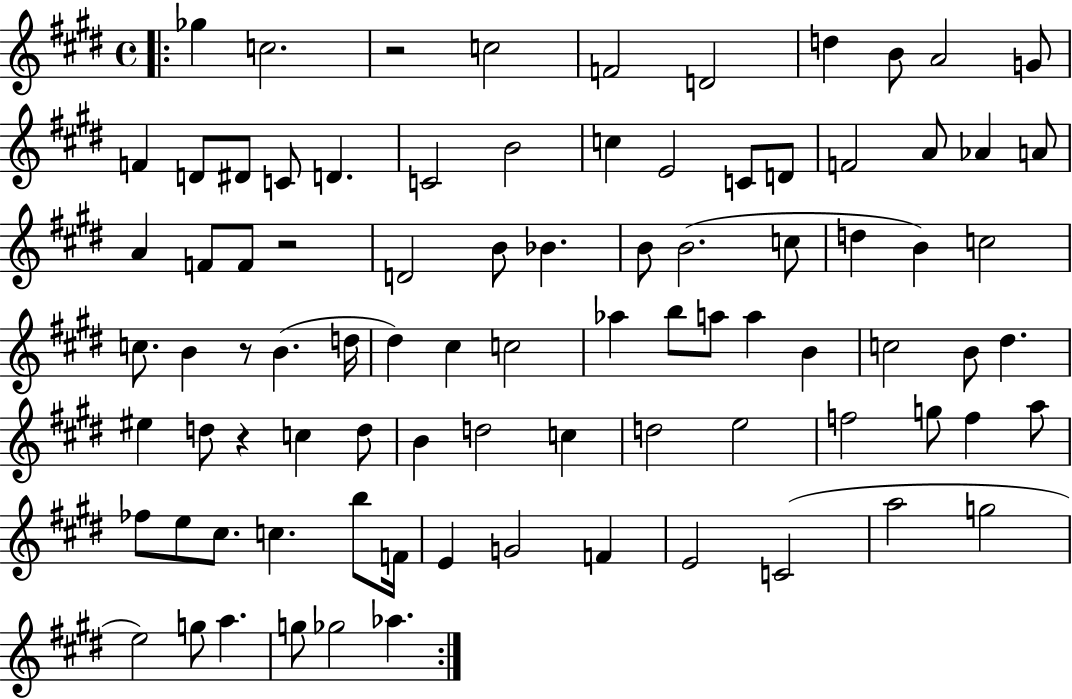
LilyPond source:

{
  \clef treble
  \time 4/4
  \defaultTimeSignature
  \key e \major
  \repeat volta 2 { \bar ".|:" ges''4 c''2. | r2 c''2 | f'2 d'2 | d''4 b'8 a'2 g'8 | \break f'4 d'8 dis'8 c'8 d'4. | c'2 b'2 | c''4 e'2 c'8 d'8 | f'2 a'8 aes'4 a'8 | \break a'4 f'8 f'8 r2 | d'2 b'8 bes'4. | b'8 b'2.( c''8 | d''4 b'4) c''2 | \break c''8. b'4 r8 b'4.( d''16 | dis''4) cis''4 c''2 | aes''4 b''8 a''8 a''4 b'4 | c''2 b'8 dis''4. | \break eis''4 d''8 r4 c''4 d''8 | b'4 d''2 c''4 | d''2 e''2 | f''2 g''8 f''4 a''8 | \break fes''8 e''8 cis''8. c''4. b''8 f'16 | e'4 g'2 f'4 | e'2 c'2( | a''2 g''2 | \break e''2) g''8 a''4. | g''8 ges''2 aes''4. | }
}